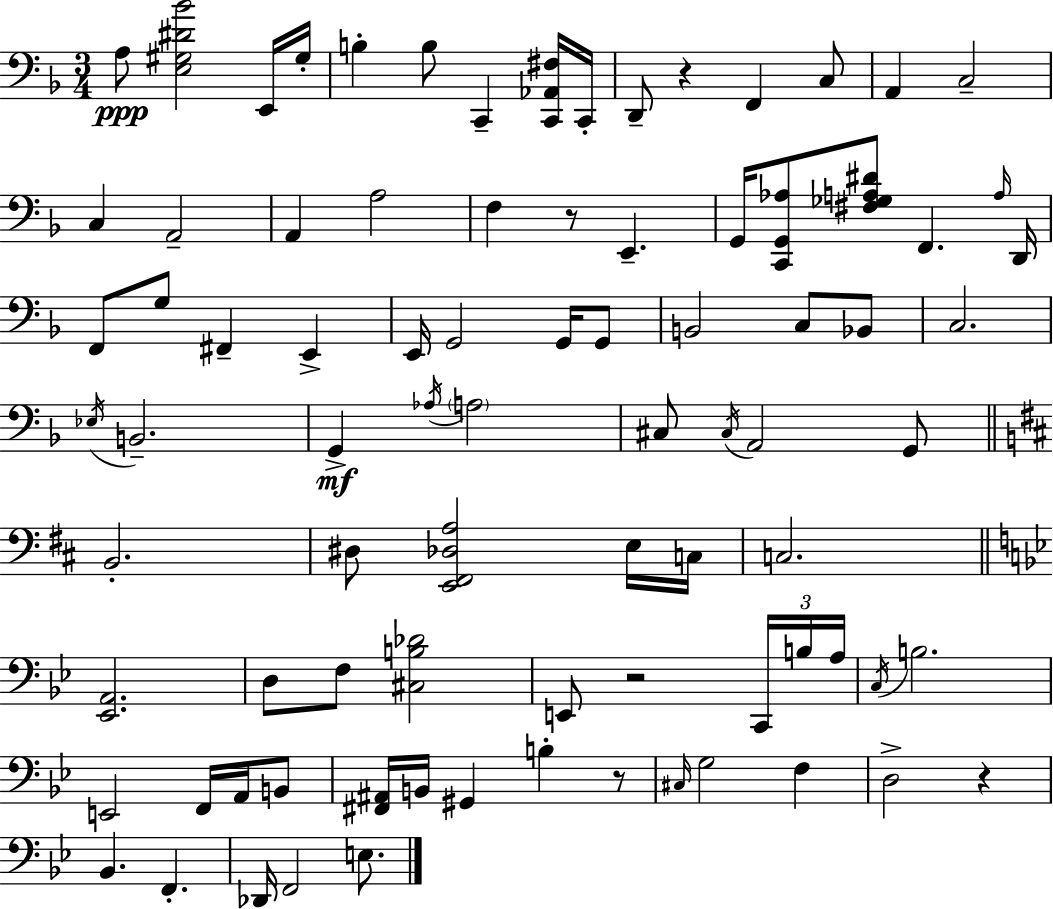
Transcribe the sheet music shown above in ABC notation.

X:1
T:
M:3/4
L:1/8
K:F clef=bass
!ppp!A, [E,^G,^DB]4 E,,/2 .^G,/2 | .=B,2 =B, !tenuto!C,,2 [C,,_A,,^F,]/2 .C,,/2 | !tenuto!D,, z2 F,,2 C, | A,,2 !tenuto!C,4 |
C,2 !tenuto!A,,4 | A,,2 A,4 | F,2 z !tenuto!E,,3 | G,,/2 [C,,G,,_A,] [^F,_G,=A,^D] =F,,3 {=A,/2} =D,,/2 |
F,, G, !tenuto!^F,,2 !accent!E,,2 | E,,/2 G,,4 G,,/2 G,, | =B,,4 C, _B,, | C,6 |
{/_E,/2} !tenuto!=B,,6 | !mf!!accent!G,,2 {/_A,/2} =A,4 | ^C, {/^C,/2} A,,4 G,, ||
K:D clef=bass
.B,,6 | ^D, [E,,F,,_D,A,]4 E,/2 =C,/2 | =C,6 ||
K:Bb clef=bass
[E,,A,,]6 | D, F, [^C,=B,_D]4 | =E,, z4 (3C,,/2 =B,/2 A,/2 | {/C,/2} =B,6 |
=E,,4 F,,/2 A,,/2 =B,, | [^F,,^A,,]/2 =B,,/2 ^G,,2 .=B,2 z | {^C,/2} G,4 F,2 | !accent!D,4 z2 |
B,,3 .F,,3 | _D,,/2 F,,4 =E,3/2 |]